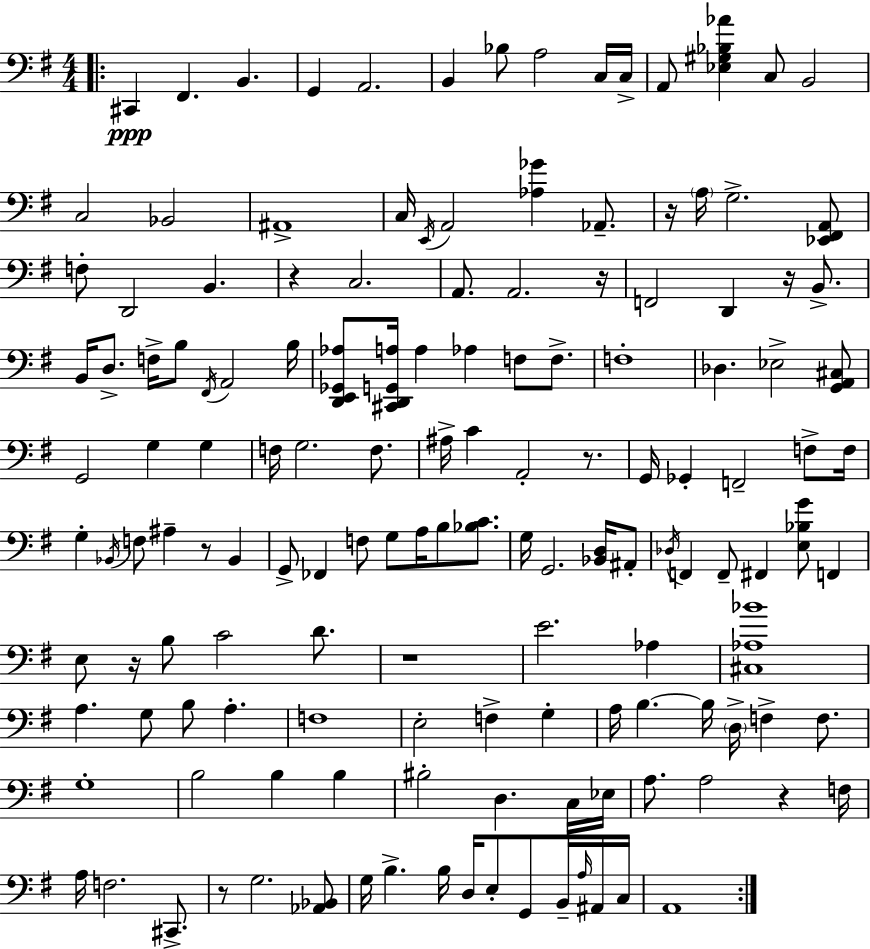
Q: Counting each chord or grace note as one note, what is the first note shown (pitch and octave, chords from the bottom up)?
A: C#2